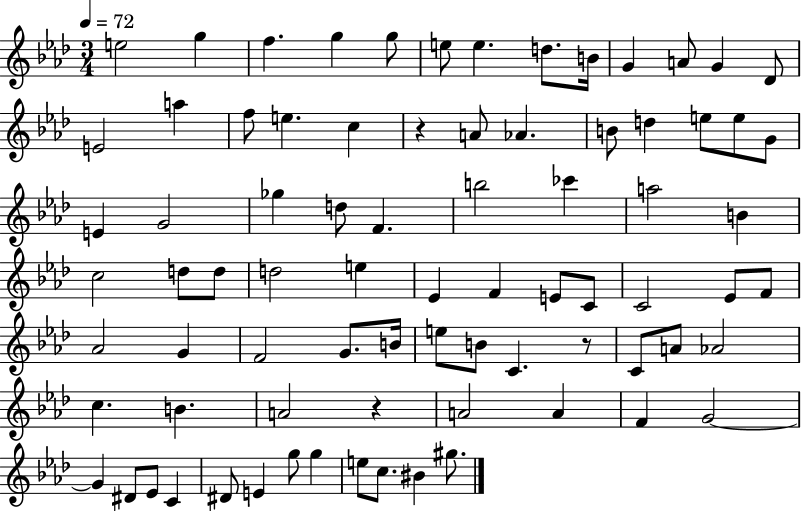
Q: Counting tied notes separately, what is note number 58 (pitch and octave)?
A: C5